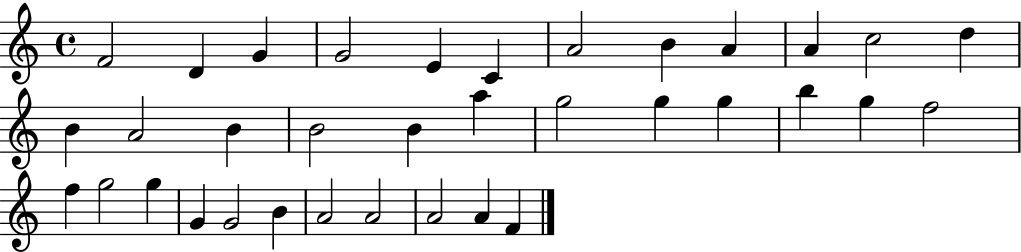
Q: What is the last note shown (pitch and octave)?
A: F4